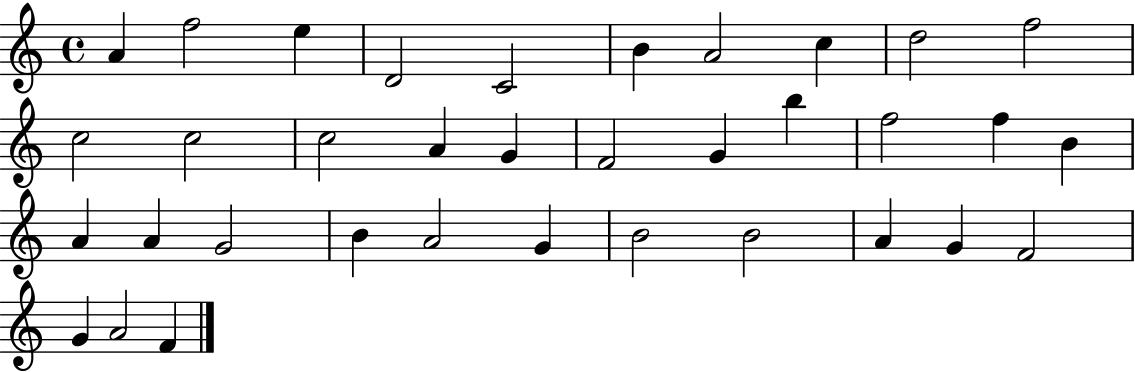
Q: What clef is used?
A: treble